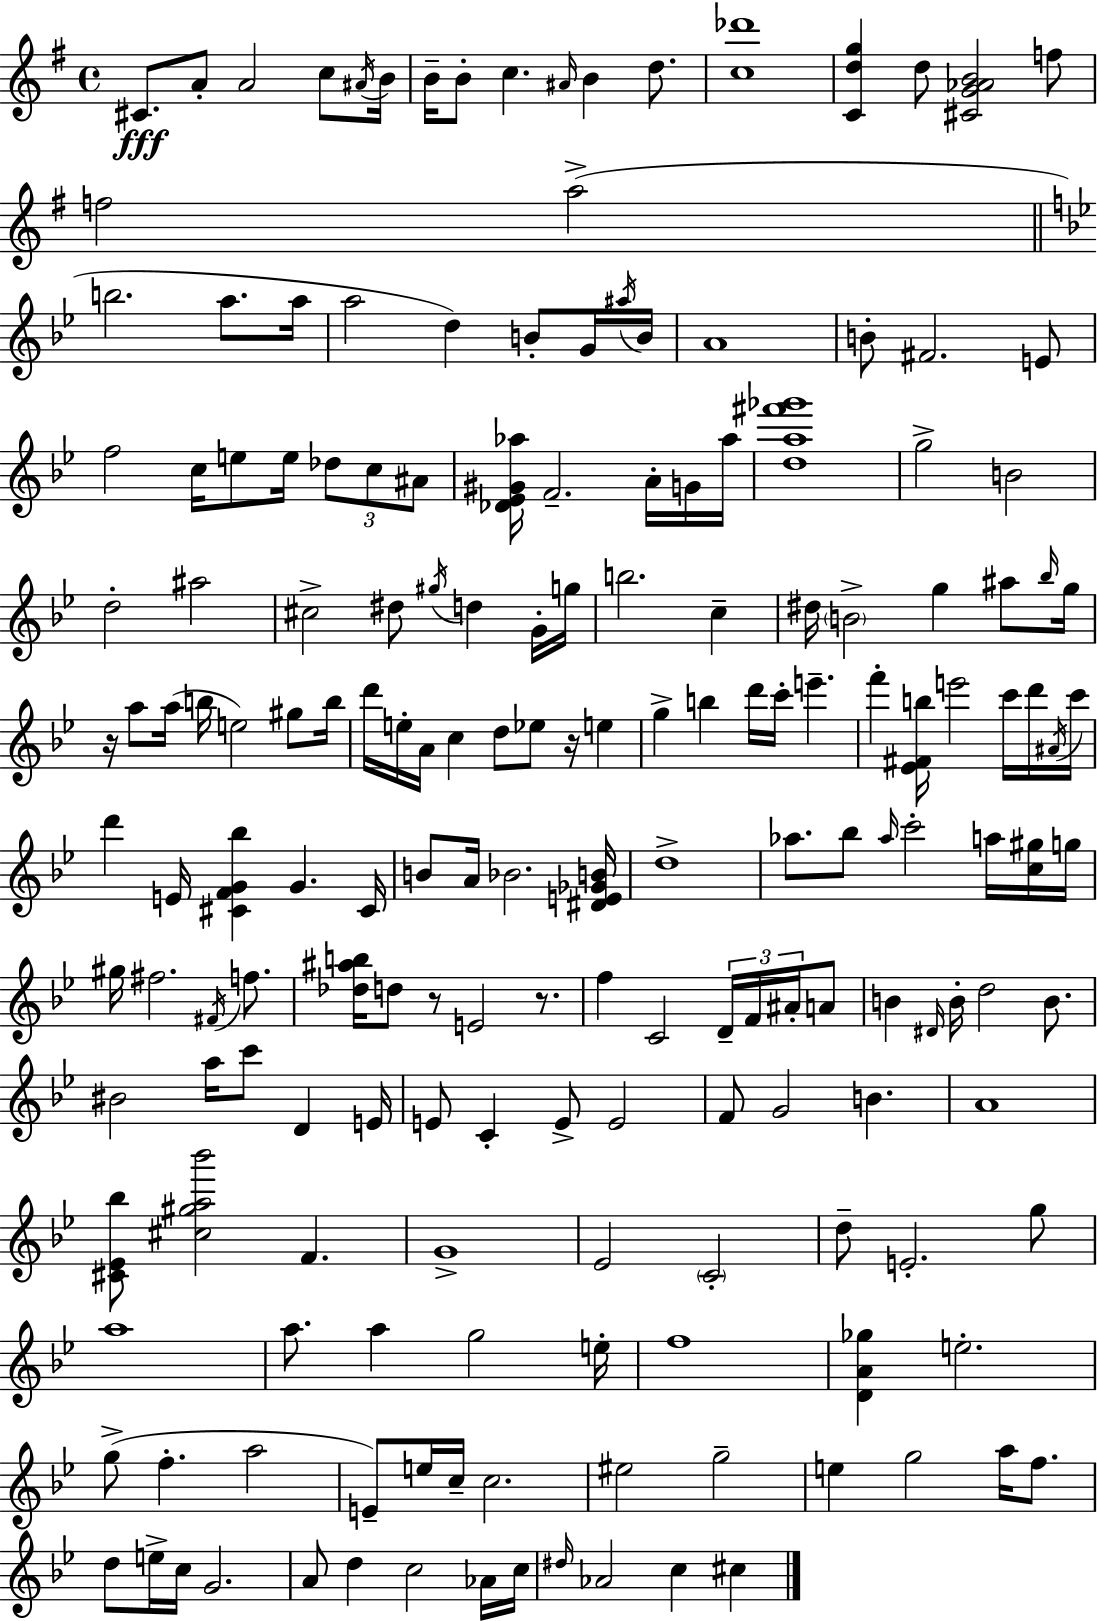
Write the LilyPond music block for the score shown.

{
  \clef treble
  \time 4/4
  \defaultTimeSignature
  \key e \minor
  cis'8.\fff a'8-. a'2 c''8 \acciaccatura { ais'16 } b'16 | b'16-- b'8-. c''4. \grace { ais'16 } b'4 d''8. | <c'' des'''>1 | <c' d'' g''>4 d''8 <cis' g' aes' b'>2 f''8 | \break f''2 a''2->( | \bar "||" \break \key bes \major b''2. a''8. a''16 | a''2 d''4) b'8-. g'16 \acciaccatura { ais''16 } b'16 | a'1 | b'8-. fis'2. e'8 | \break f''2 c''16 e''8 e''16 \tuplet 3/2 { des''8 c''8 ais'8 } | <des' ees' gis' aes''>16 f'2.-- a'16-. g'16 aes''16 | <d'' a'' fis''' ges'''>1 | g''2-> b'2 | \break d''2-. ais''2 | cis''2-> dis''8 \acciaccatura { gis''16 } d''4 g'16-. g''16 | b''2. c''4-- | dis''16 \parenthesize b'2-> g''4 ais''8 \grace { bes''16 } g''16 | \break r16 a''8 a''16( b''16 e''2) gis''8 b''16 | d'''16 e''16-. a'16 c''4 d''8 ees''8 r16 e''4 | g''4-> b''4 d'''16 c'''16-. e'''4.-- | f'''4-. <ees' fis' b''>16 e'''2 c'''16 d'''16 \acciaccatura { ais'16 } c'''16 | \break d'''4 e'16 <cis' f' g' bes''>4 g'4. cis'16 | b'8 a'16 bes'2. <dis' e' ges' b'>16 | d''1-> | aes''8. bes''8 \grace { aes''16 } c'''2-. a''16 <c'' gis''>16 g''16 | \break gis''16 fis''2. \acciaccatura { fis'16 } f''8. | <des'' ais'' b''>16 d''8 r8 e'2 r8. | f''4 c'2 \tuplet 3/2 { d'16-- f'16 ais'16-. } a'8 | b'4 \grace { dis'16 } b'16-. d''2 b'8. | \break bis'2 a''16 c'''8 d'4 e'16 | e'8 c'4-. e'8-> e'2 | f'8 g'2 b'4. | a'1 | \break <cis' ees' bes''>8 <cis'' gis'' a'' bes'''>2 f'4. | g'1-> | ees'2 \parenthesize c'2-. | d''8-- e'2.-. g''8 | \break a''1 | a''8. a''4 g''2 e''16-. | f''1 | <d' a' ges''>4 e''2.-. | \break g''8->( f''4.-. a''2 | e'8--) e''16 c''16-- c''2. | eis''2 g''2-- | e''4 g''2 a''16 f''8. | \break d''8 e''16-> c''16 g'2. | a'8 d''4 c''2 aes'16 c''16 | \grace { dis''16 } aes'2 c''4 cis''4 | \bar "|."
}